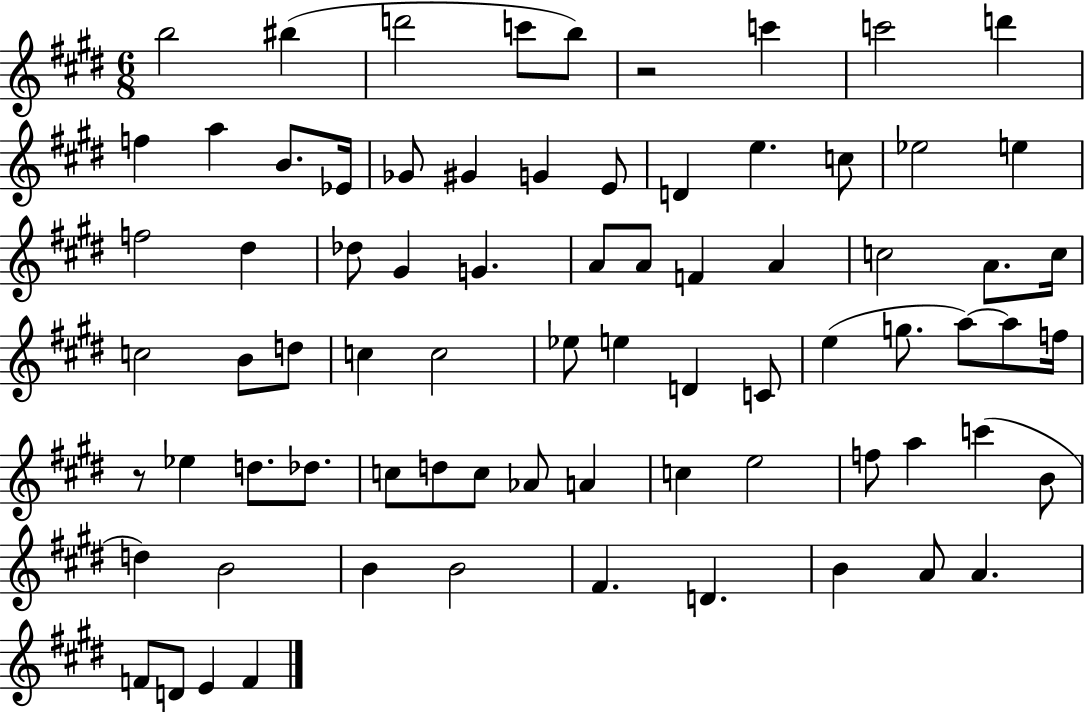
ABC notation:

X:1
T:
M:6/8
L:1/8
K:E
b4 (^b2 | =d'4 =c' b) | z4 =c'2 | =c'4 =d'2 |
=f2 a2 B3/2 _E/2 | _G ^G2 =G2 E | =D2 e3 =c | _e4 =e2 |
=f4 d2 | _d G2 =G3 | A A =F2 A2 | =c4 A3/2 =c/2 |
=c4 B =d | =c2 =c4 | _e =e2 =D2 =C | (e2 =g3/2 a-) a =f/2 |
z _e2 =d3/2 _d3/2 | =c =d =c _A =A2 | =c2 e4 | =f a2 (=c'2 B |
=d2) B4 | B2 B4 | F3 =D3 | B2 A A3 |
=F =D E2 =F2 |]